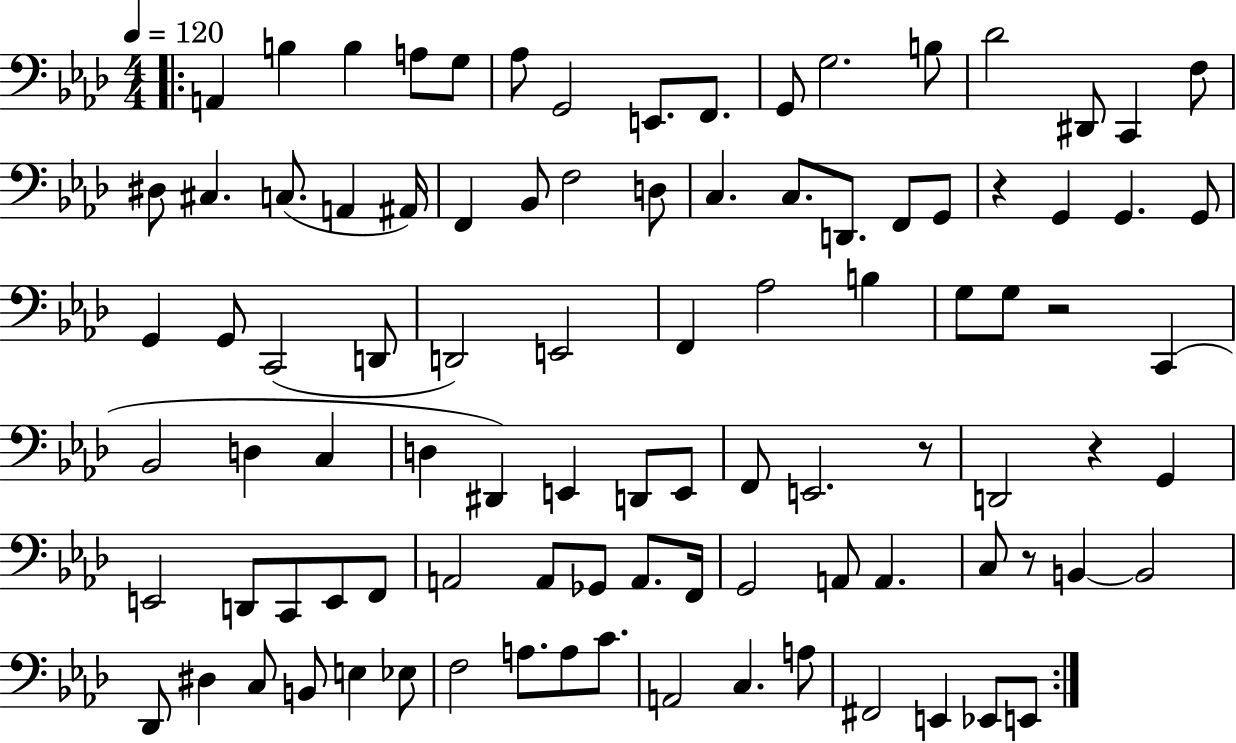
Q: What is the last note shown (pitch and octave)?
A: E2